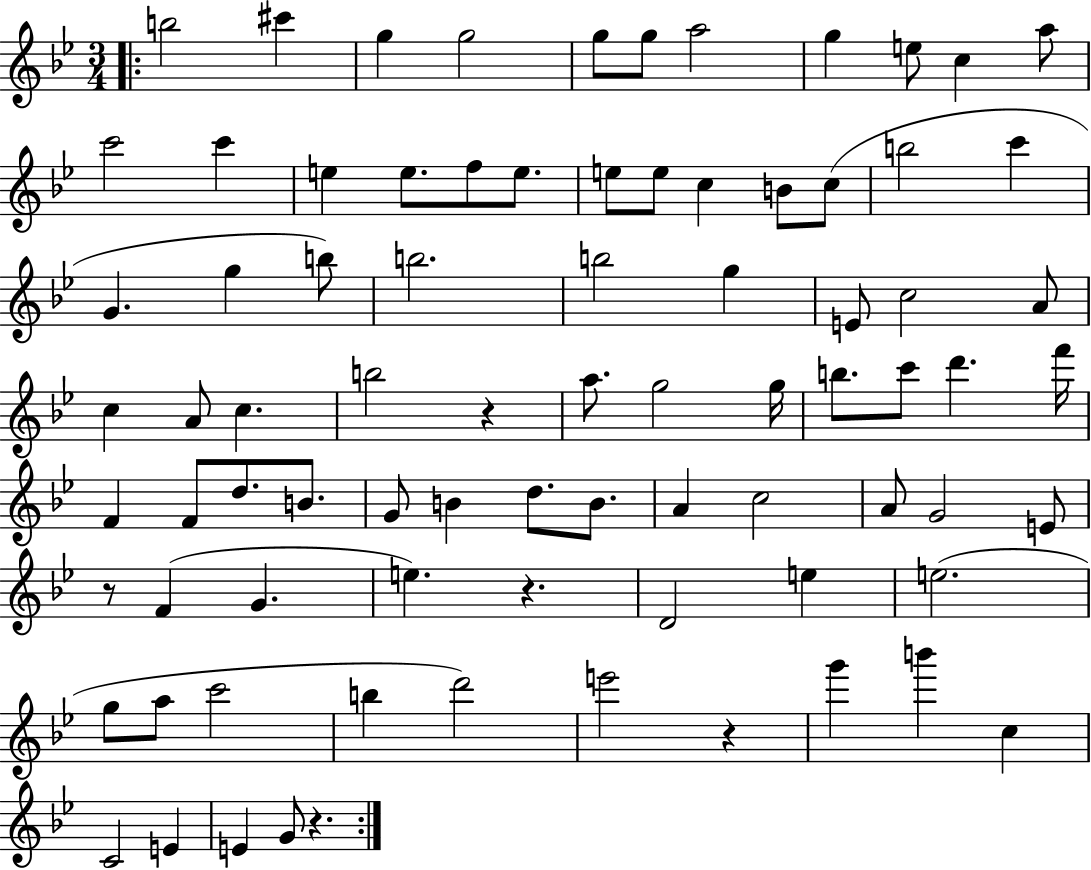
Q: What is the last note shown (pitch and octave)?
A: G4